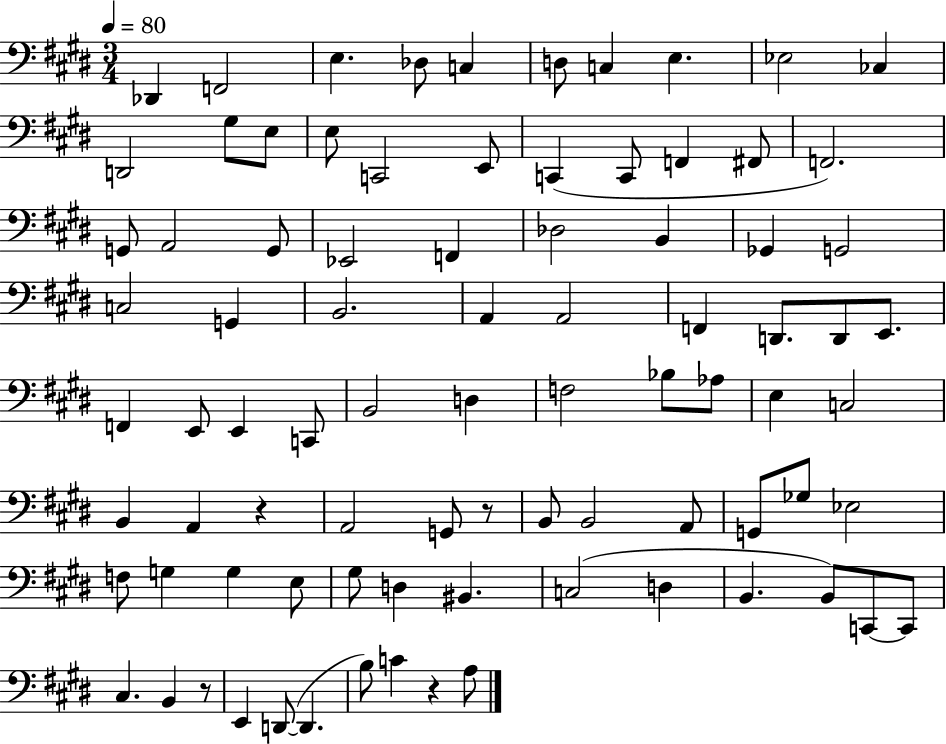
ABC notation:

X:1
T:
M:3/4
L:1/8
Q:1/4=80
K:E clef=bass
_D,,2 =F,,4 | E,3 _D, =C,2 | =D, =C,2 E,3 | _E,4 _C,2 |
=D,,4 G, E, | E, =C,,4 E,, | (=C,,2 =C,, =F,,2 ^F,, | =F,,6) |
=G,, A,,4 =G,, | _E,,4 =F,,2 | _D,4 B,,2 | _G,,2 =G,,4 |
=C,4 =G,,2 | B,,6 | A,,2 A,,4 | =F,,2 =D,,3/2 =D,, E,,3/2 |
=F,,2 E,, E,,2 =C,, | B,,4 =D,2 | =F,4 _B, _A, | E,2 =C,4 |
B,,2 A,,2 z2 | A,,4 =G,, z | B,, B,,4 A,, | =G,, _G, _E,4 |
=F, =G,2 =G,2 E, | G, =D,2 ^B,,3 | (=C,4 =D,2 | B,,3 B,,) =C,,- =C,, |
C,3 B,,2 z | E,,2 (=D,,- =D,,3 | B,) =C2 z2 A, |]